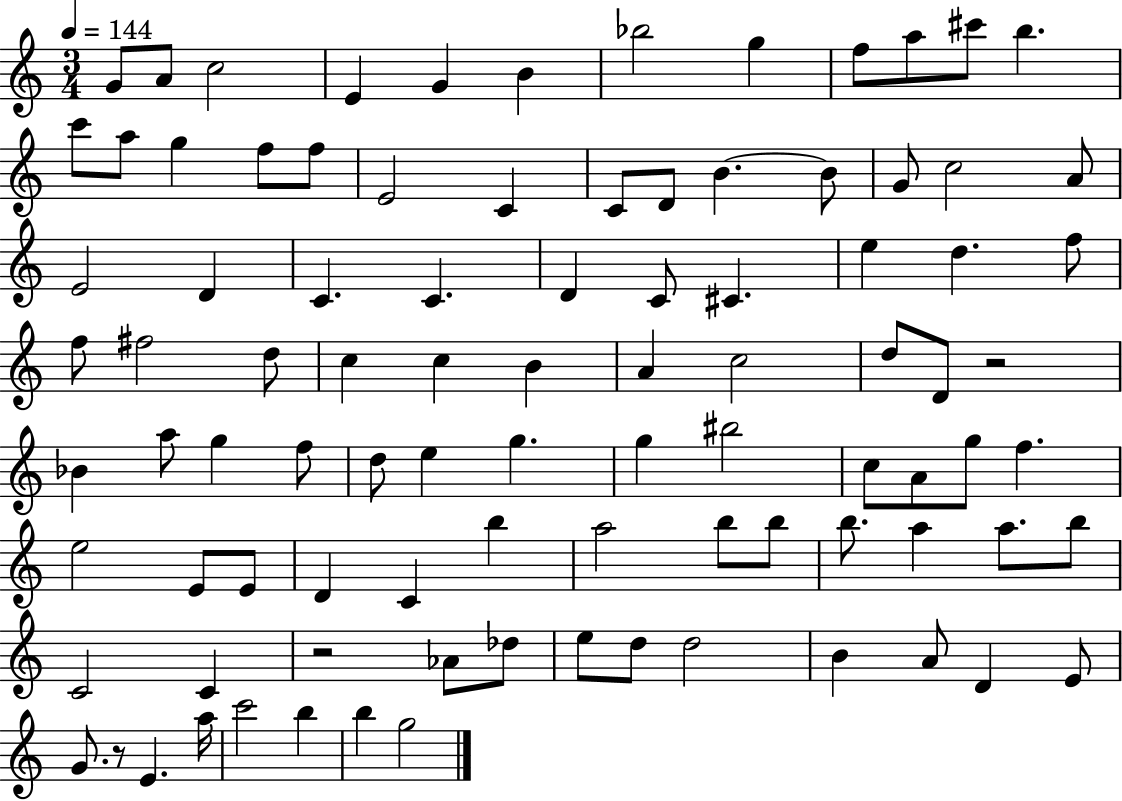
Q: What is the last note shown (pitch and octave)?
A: G5